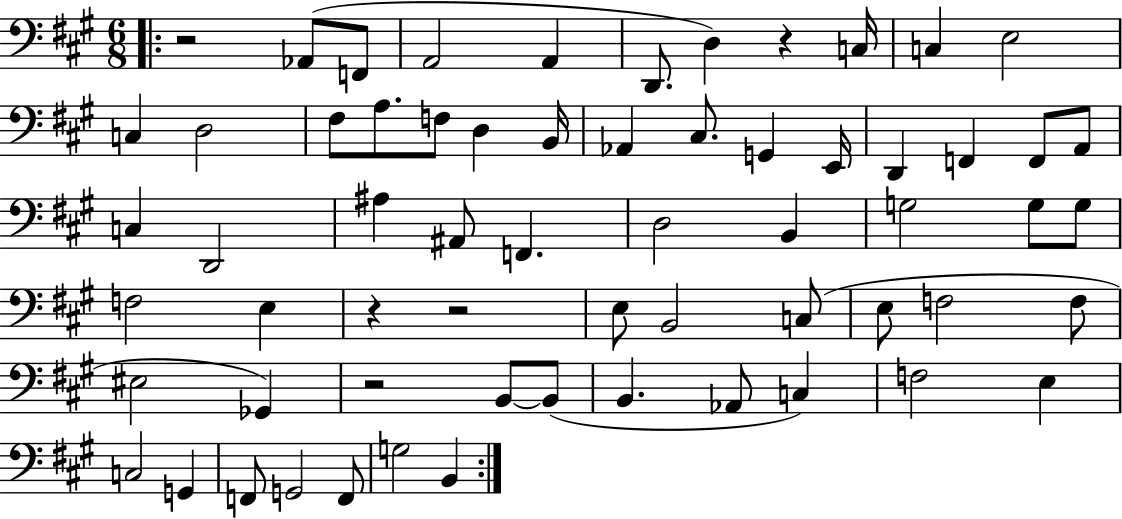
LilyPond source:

{
  \clef bass
  \numericTimeSignature
  \time 6/8
  \key a \major
  \repeat volta 2 { \bar ".|:" r2 aes,8( f,8 | a,2 a,4 | d,8. d4) r4 c16 | c4 e2 | \break c4 d2 | fis8 a8. f8 d4 b,16 | aes,4 cis8. g,4 e,16 | d,4 f,4 f,8 a,8 | \break c4 d,2 | ais4 ais,8 f,4. | d2 b,4 | g2 g8 g8 | \break f2 e4 | r4 r2 | e8 b,2 c8( | e8 f2 f8 | \break eis2 ges,4) | r2 b,8~ b,8( | b,4. aes,8 c4) | f2 e4 | \break c2 g,4 | f,8 g,2 f,8 | g2 b,4 | }
}